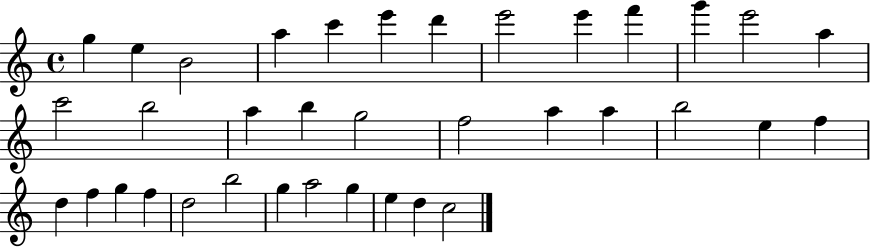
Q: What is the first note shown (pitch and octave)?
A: G5